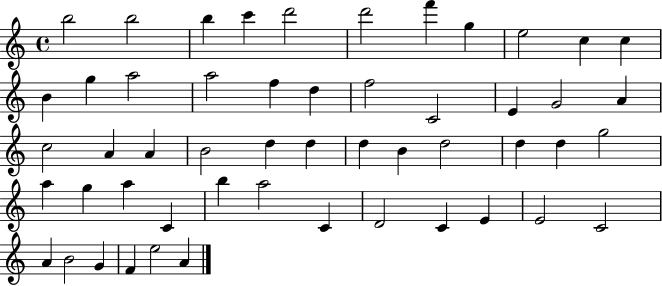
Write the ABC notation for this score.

X:1
T:
M:C
L:1/8
K:C
b4 b4 | b2 c'2 d'4 | d'4 f'2 g2 | e4 c2 c2 |
B2 g2 a4 | a4 f2 d2 | f4 C4 | E2 G4 A2 |
c4 A2 A2 | B4 d2 d2 | d2 B2 d4 | d2 d2 g4 |
a2 g2 a2 C2 | b2 a4 C2 | D4 C2 E2 | E4 C4 |
A2 B4 G2 | F2 e4 A2 |]